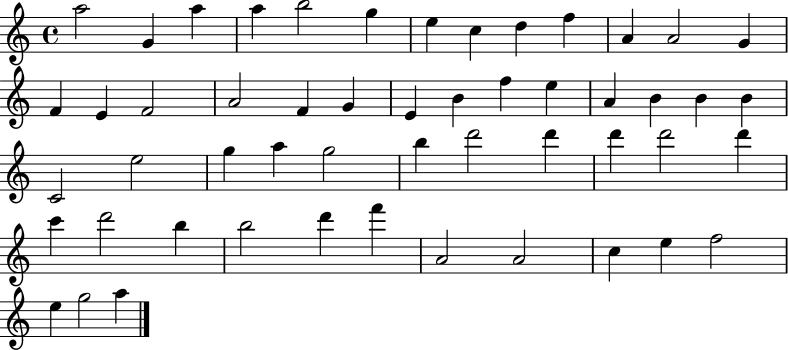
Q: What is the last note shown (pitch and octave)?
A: A5